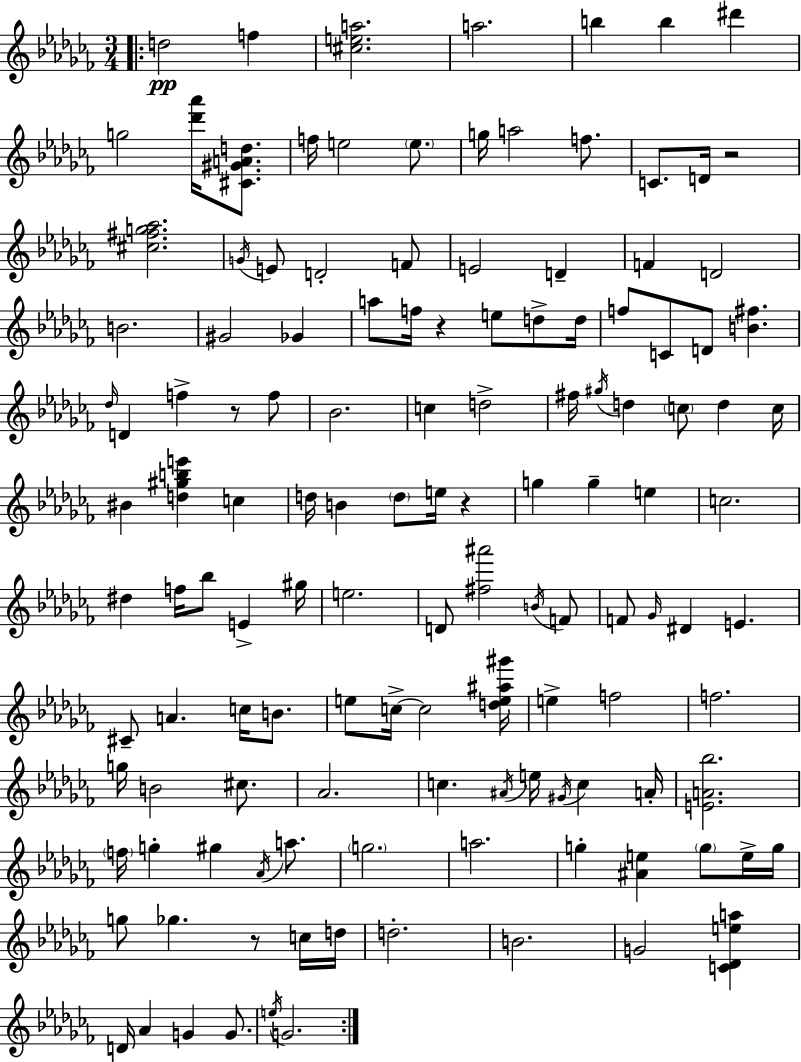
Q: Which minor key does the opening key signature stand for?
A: Ab minor